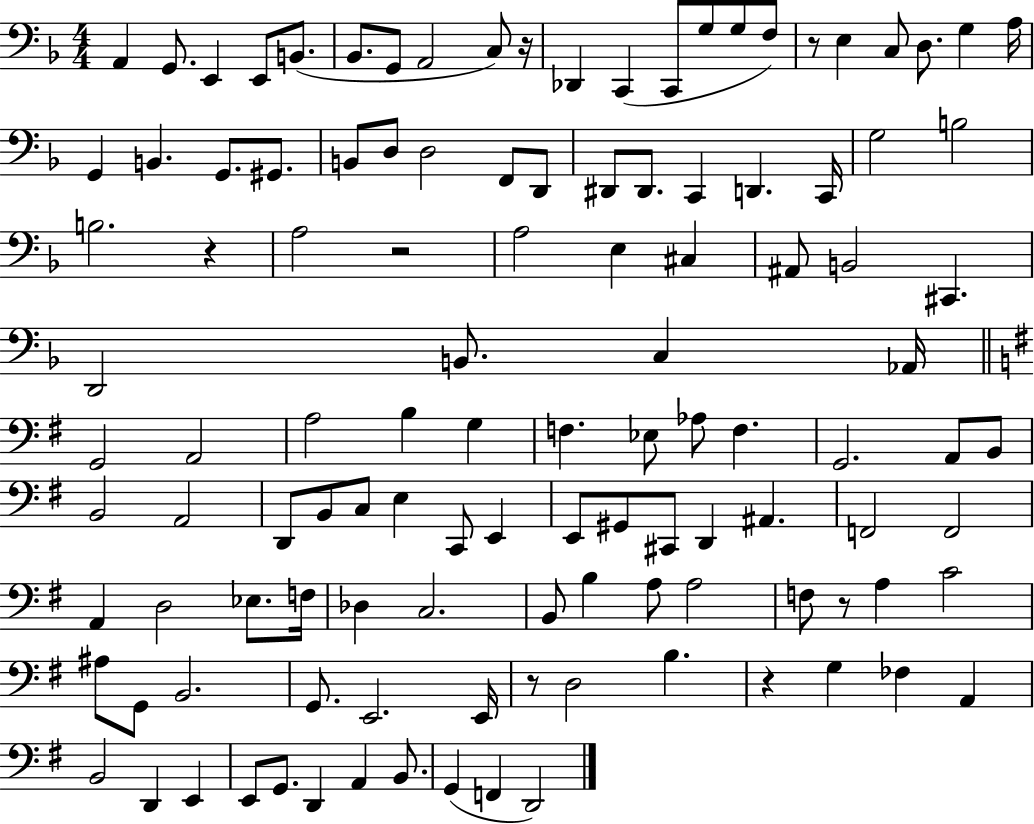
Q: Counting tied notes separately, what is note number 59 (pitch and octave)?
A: A2